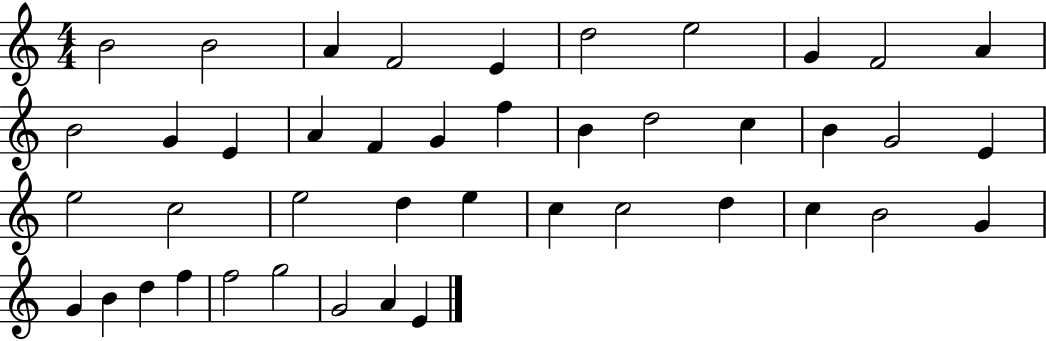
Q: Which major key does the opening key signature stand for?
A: C major